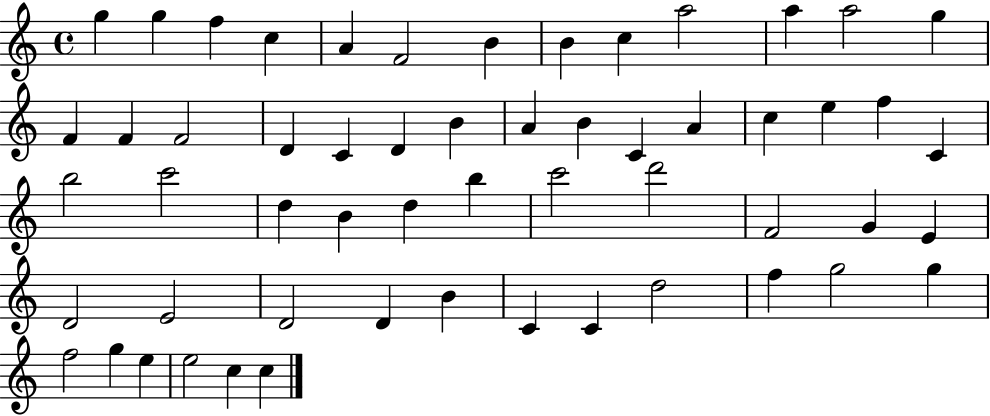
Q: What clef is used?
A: treble